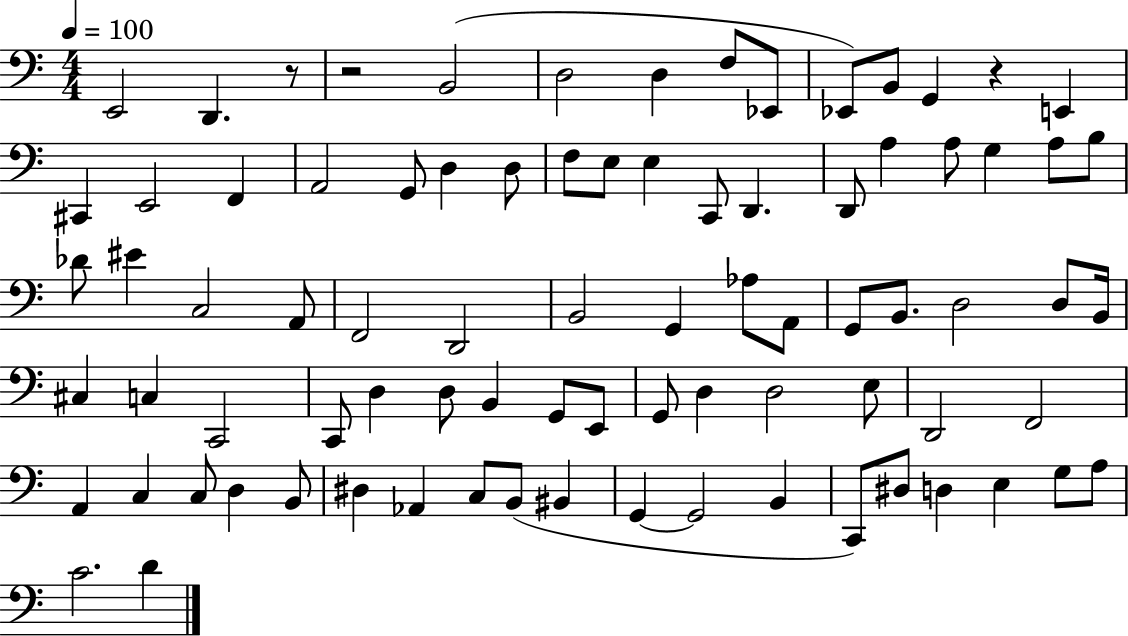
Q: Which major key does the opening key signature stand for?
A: C major